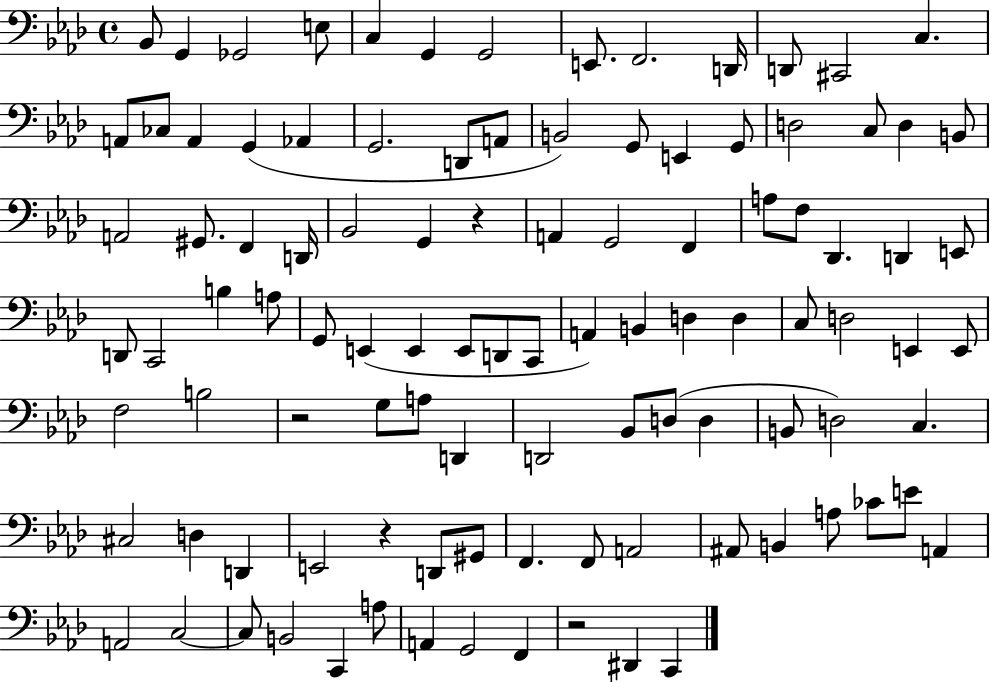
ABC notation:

X:1
T:
M:C
L:1/8
K:Ab clef=bass
B,, G,,2 _G,,4 =E, | C,2 G,,2 G,,4 | =E,,3/2 F,,6 =D,,/2 | =D,, ^C,,4 =C,3 |
=A,, _C, =A,,2 (G,,2 _A,,2 | G,,6 =D,, =A,, | =B,,4) G,, =E,,2 G,, | =D,4 C, =D,2 =B,, |
=A,,4 ^G,,3/2 F,,2 =D,,/2 | B,,4 G,,2 z2 | =A,,2 G,,4 F,,2 | =A, F, D,,3 =D,,2 =E,, |
=D,, C,,4 =B,2 =A, | G,, (=E,,2 =E,,2 =E,, =D,, C,, | =A,,2) =B,,2 =D,2 =D,2 | C, =D,4 =E,,2 =E,, |
F,4 =B,4 | z4 G, =A, =D,,2 | =D,,4 B,, (=D, =D,2 | =B,, =D,4) C,3 |
^C,4 =D,2 =D,,2 | =E,,4 z2 =D,, ^G,, | F,,3 F,, =A,,4 | ^A,, =B,,2 =A, _C =E =A,,2 |
=A,,4 C,4- | C, =B,,4 C,,2 =A, | =A,,2 G,,4 F,,2 | z4 ^D,,2 C,,2 |]